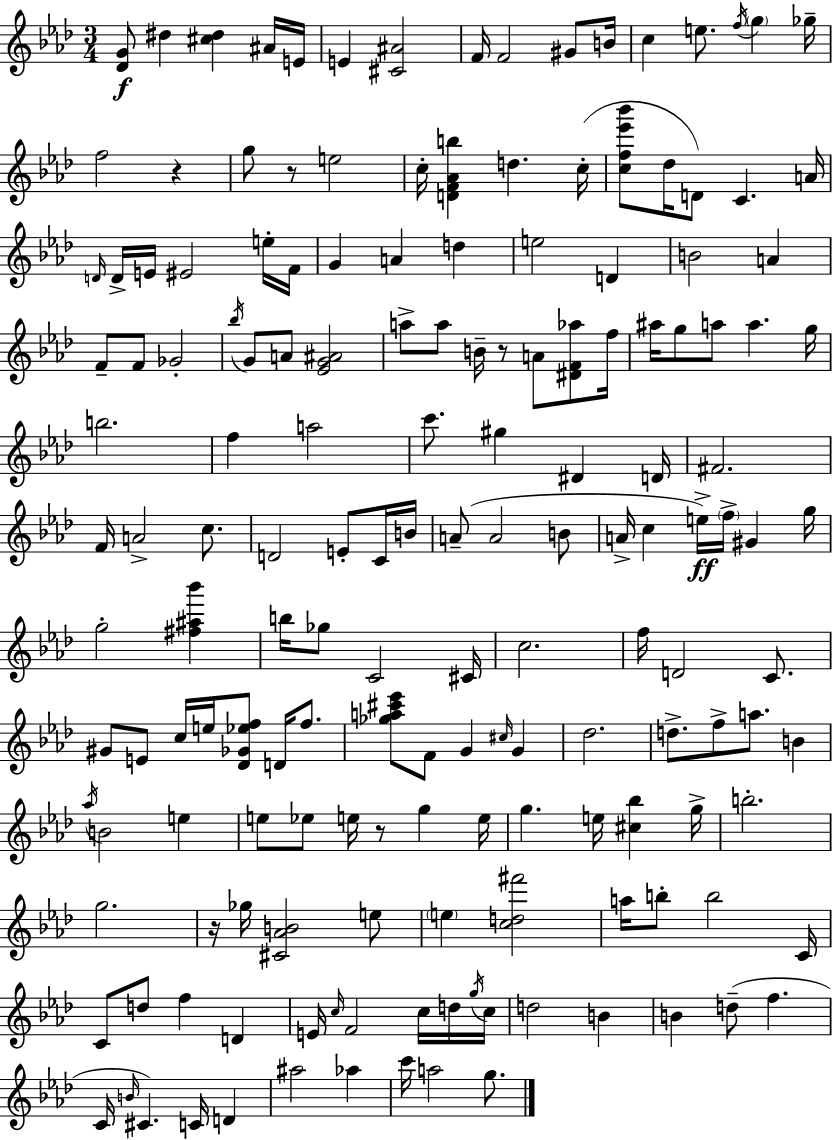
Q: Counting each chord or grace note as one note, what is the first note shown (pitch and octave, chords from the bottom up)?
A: [Db4,G4]